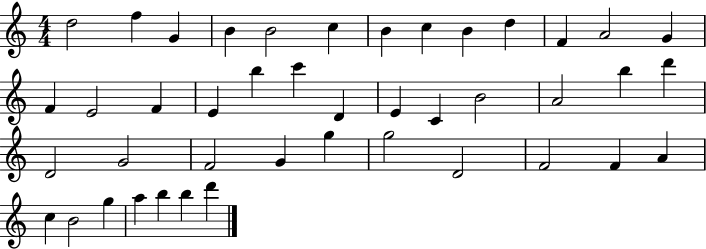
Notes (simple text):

D5/h F5/q G4/q B4/q B4/h C5/q B4/q C5/q B4/q D5/q F4/q A4/h G4/q F4/q E4/h F4/q E4/q B5/q C6/q D4/q E4/q C4/q B4/h A4/h B5/q D6/q D4/h G4/h F4/h G4/q G5/q G5/h D4/h F4/h F4/q A4/q C5/q B4/h G5/q A5/q B5/q B5/q D6/q